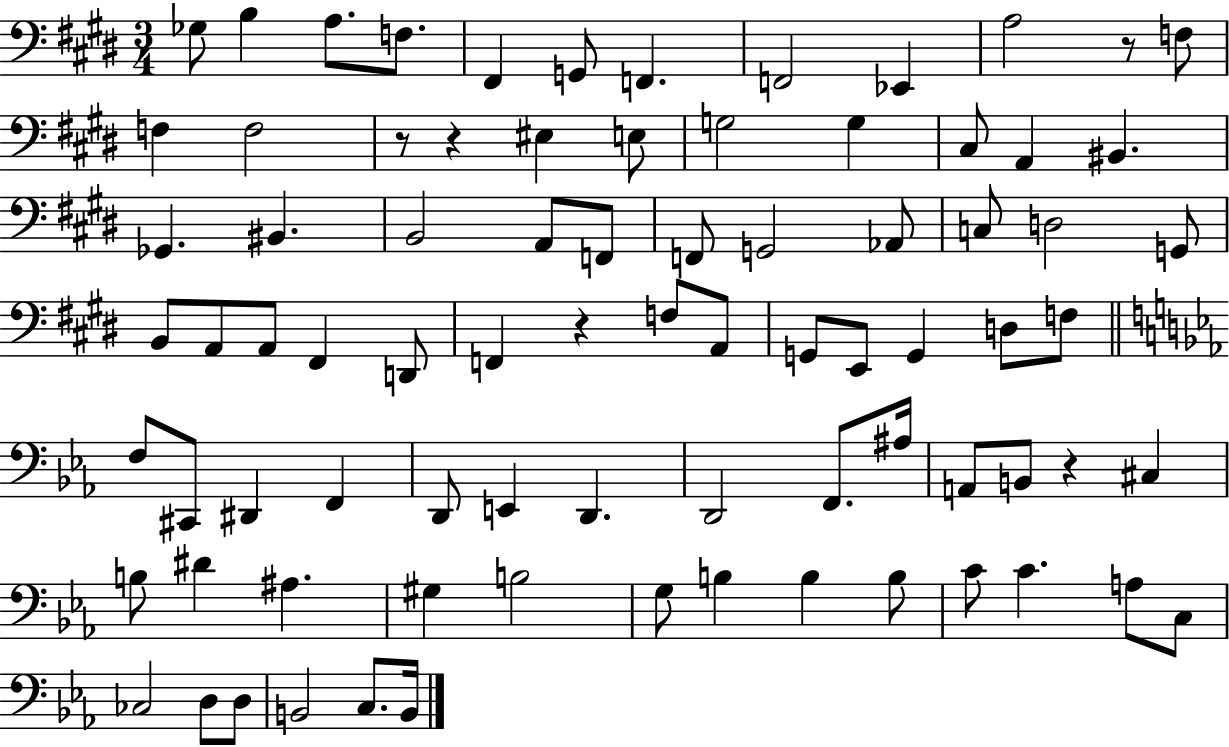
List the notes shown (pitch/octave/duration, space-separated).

Gb3/e B3/q A3/e. F3/e. F#2/q G2/e F2/q. F2/h Eb2/q A3/h R/e F3/e F3/q F3/h R/e R/q E#3/q E3/e G3/h G3/q C#3/e A2/q B#2/q. Gb2/q. B#2/q. B2/h A2/e F2/e F2/e G2/h Ab2/e C3/e D3/h G2/e B2/e A2/e A2/e F#2/q D2/e F2/q R/q F3/e A2/e G2/e E2/e G2/q D3/e F3/e F3/e C#2/e D#2/q F2/q D2/e E2/q D2/q. D2/h F2/e. A#3/s A2/e B2/e R/q C#3/q B3/e D#4/q A#3/q. G#3/q B3/h G3/e B3/q B3/q B3/e C4/e C4/q. A3/e C3/e Cb3/h D3/e D3/e B2/h C3/e. B2/s